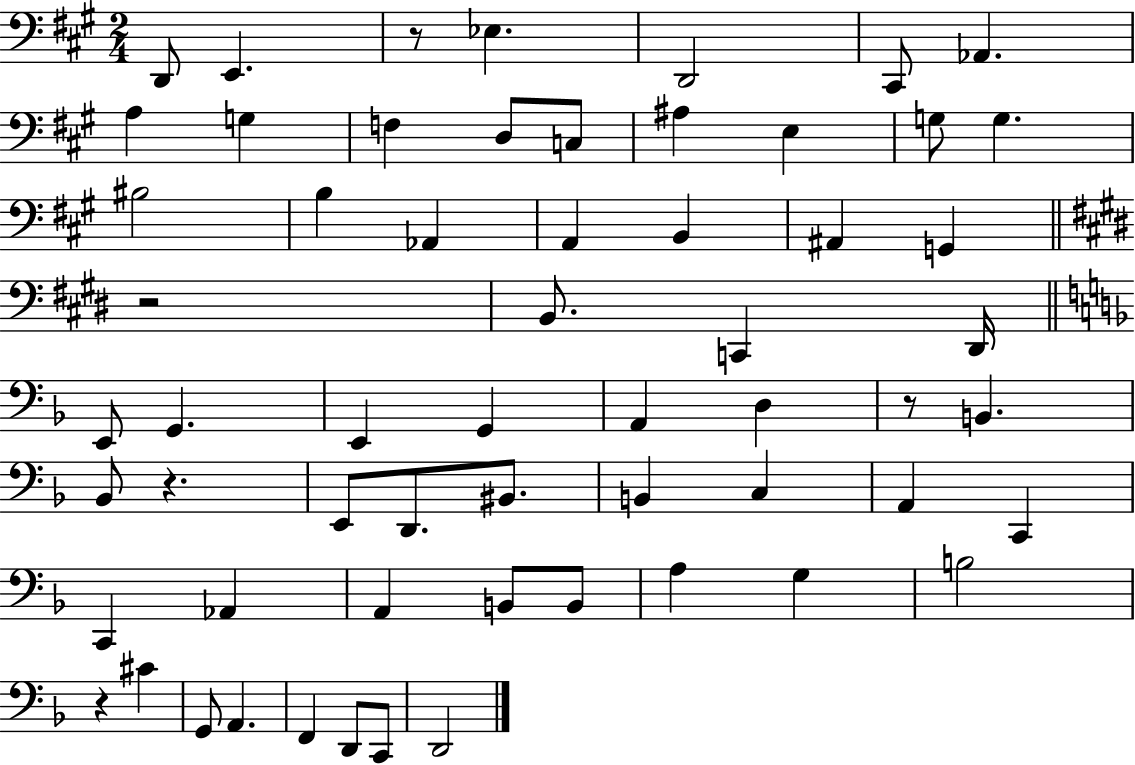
D2/e E2/q. R/e Eb3/q. D2/h C#2/e Ab2/q. A3/q G3/q F3/q D3/e C3/e A#3/q E3/q G3/e G3/q. B#3/h B3/q Ab2/q A2/q B2/q A#2/q G2/q R/h B2/e. C2/q D#2/s E2/e G2/q. E2/q G2/q A2/q D3/q R/e B2/q. Bb2/e R/q. E2/e D2/e. B#2/e. B2/q C3/q A2/q C2/q C2/q Ab2/q A2/q B2/e B2/e A3/q G3/q B3/h R/q C#4/q G2/e A2/q. F2/q D2/e C2/e D2/h